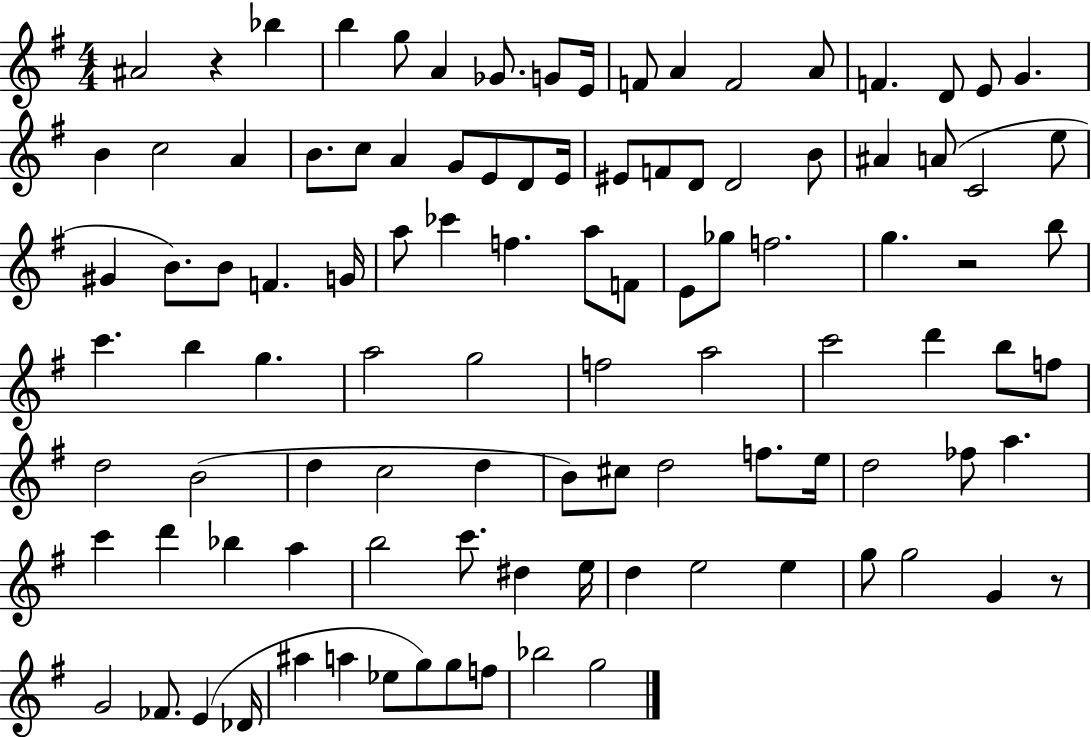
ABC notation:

X:1
T:
M:4/4
L:1/8
K:G
^A4 z2 _b2 | b2 g A2 _G3/2 =G E/2 | =F A2 =F4 A | =F3 D E G3 |
B2 c4 A2 | B3/2 c A2 G E D E/2 | ^E =F D D4 B | ^A2 (=A C4 e |
^G2 B3/2) B =F3 =G/2 | a _c'2 =f3 a =F | E _g =f6 | g3 z4 b |
c'3 b2 g3 | a4 g4 | =f4 a4 | c'4 d'2 b =f |
d4 (B4 | d2 c4 d2 | B) ^c d4 =f3/2 e/2 | d4 _f a3 |
c'2 d'2 _b2 a2 | b4 c'3/2 ^d2 e/2 | d2 e4 e2 | g g4 G2 z |
G4 _F3/2 (E2 _D/2 | ^a2 =a2 _e g) g =f | _b4 g4 |]